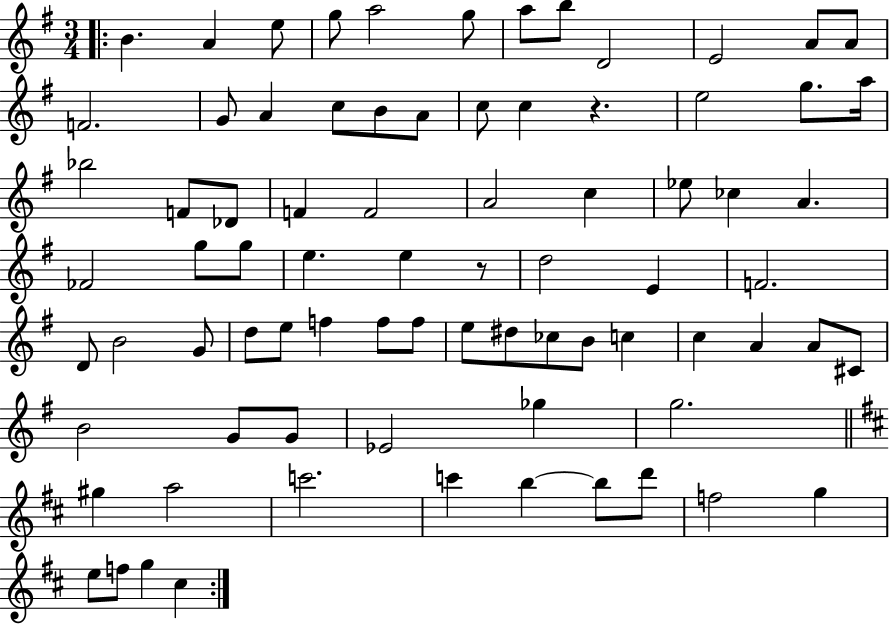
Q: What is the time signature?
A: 3/4